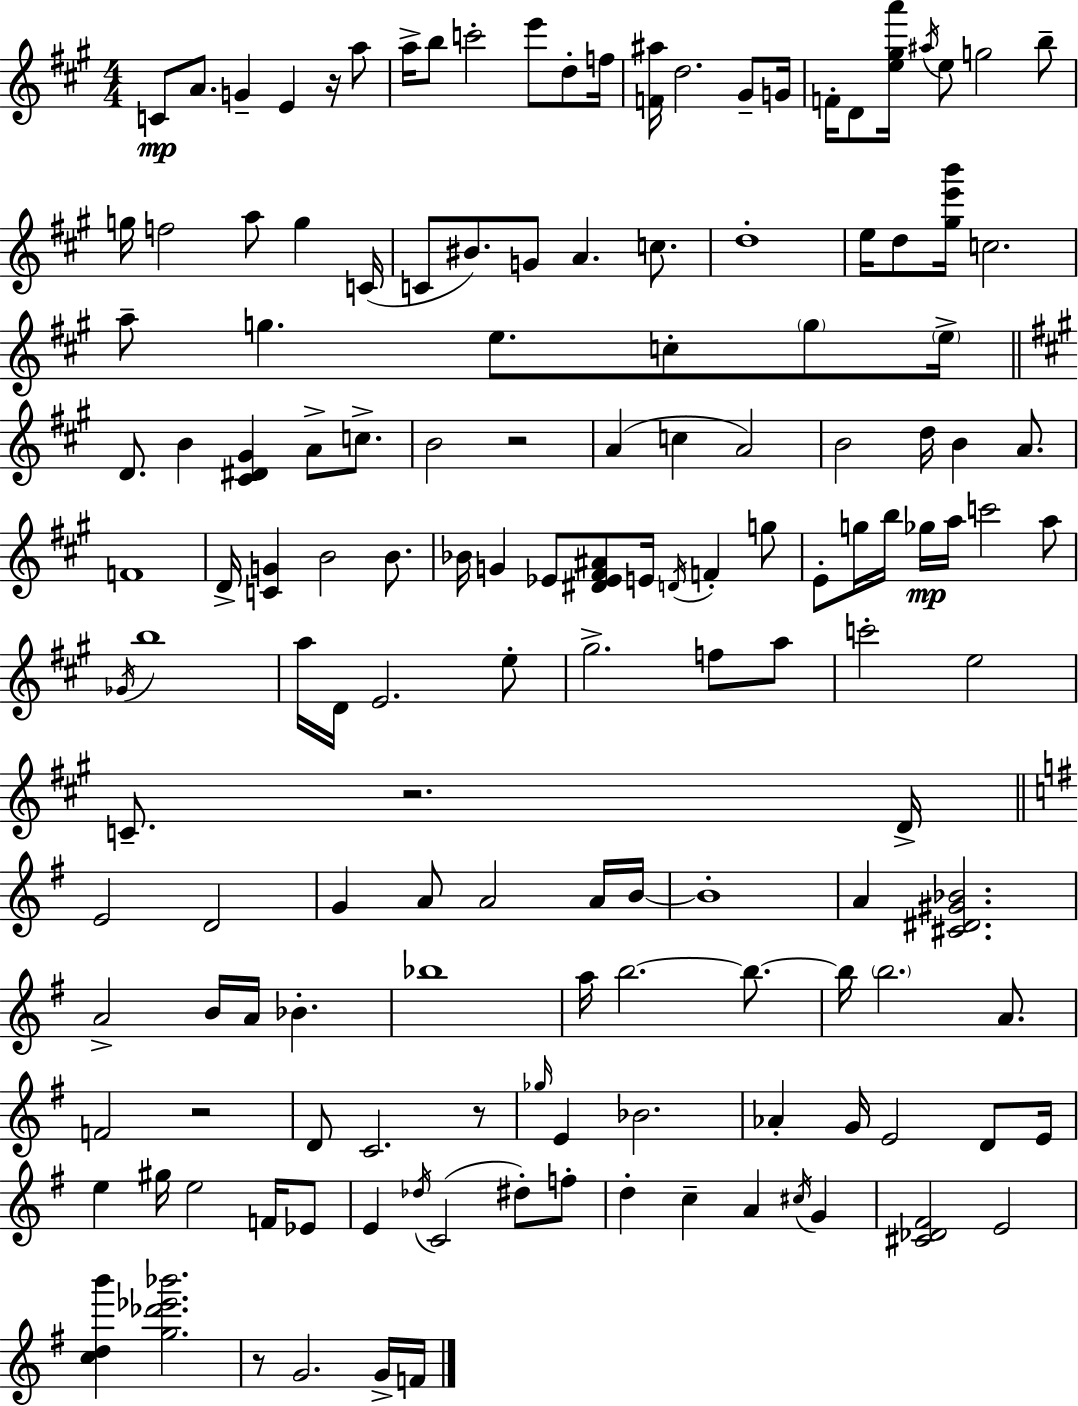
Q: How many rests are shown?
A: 6